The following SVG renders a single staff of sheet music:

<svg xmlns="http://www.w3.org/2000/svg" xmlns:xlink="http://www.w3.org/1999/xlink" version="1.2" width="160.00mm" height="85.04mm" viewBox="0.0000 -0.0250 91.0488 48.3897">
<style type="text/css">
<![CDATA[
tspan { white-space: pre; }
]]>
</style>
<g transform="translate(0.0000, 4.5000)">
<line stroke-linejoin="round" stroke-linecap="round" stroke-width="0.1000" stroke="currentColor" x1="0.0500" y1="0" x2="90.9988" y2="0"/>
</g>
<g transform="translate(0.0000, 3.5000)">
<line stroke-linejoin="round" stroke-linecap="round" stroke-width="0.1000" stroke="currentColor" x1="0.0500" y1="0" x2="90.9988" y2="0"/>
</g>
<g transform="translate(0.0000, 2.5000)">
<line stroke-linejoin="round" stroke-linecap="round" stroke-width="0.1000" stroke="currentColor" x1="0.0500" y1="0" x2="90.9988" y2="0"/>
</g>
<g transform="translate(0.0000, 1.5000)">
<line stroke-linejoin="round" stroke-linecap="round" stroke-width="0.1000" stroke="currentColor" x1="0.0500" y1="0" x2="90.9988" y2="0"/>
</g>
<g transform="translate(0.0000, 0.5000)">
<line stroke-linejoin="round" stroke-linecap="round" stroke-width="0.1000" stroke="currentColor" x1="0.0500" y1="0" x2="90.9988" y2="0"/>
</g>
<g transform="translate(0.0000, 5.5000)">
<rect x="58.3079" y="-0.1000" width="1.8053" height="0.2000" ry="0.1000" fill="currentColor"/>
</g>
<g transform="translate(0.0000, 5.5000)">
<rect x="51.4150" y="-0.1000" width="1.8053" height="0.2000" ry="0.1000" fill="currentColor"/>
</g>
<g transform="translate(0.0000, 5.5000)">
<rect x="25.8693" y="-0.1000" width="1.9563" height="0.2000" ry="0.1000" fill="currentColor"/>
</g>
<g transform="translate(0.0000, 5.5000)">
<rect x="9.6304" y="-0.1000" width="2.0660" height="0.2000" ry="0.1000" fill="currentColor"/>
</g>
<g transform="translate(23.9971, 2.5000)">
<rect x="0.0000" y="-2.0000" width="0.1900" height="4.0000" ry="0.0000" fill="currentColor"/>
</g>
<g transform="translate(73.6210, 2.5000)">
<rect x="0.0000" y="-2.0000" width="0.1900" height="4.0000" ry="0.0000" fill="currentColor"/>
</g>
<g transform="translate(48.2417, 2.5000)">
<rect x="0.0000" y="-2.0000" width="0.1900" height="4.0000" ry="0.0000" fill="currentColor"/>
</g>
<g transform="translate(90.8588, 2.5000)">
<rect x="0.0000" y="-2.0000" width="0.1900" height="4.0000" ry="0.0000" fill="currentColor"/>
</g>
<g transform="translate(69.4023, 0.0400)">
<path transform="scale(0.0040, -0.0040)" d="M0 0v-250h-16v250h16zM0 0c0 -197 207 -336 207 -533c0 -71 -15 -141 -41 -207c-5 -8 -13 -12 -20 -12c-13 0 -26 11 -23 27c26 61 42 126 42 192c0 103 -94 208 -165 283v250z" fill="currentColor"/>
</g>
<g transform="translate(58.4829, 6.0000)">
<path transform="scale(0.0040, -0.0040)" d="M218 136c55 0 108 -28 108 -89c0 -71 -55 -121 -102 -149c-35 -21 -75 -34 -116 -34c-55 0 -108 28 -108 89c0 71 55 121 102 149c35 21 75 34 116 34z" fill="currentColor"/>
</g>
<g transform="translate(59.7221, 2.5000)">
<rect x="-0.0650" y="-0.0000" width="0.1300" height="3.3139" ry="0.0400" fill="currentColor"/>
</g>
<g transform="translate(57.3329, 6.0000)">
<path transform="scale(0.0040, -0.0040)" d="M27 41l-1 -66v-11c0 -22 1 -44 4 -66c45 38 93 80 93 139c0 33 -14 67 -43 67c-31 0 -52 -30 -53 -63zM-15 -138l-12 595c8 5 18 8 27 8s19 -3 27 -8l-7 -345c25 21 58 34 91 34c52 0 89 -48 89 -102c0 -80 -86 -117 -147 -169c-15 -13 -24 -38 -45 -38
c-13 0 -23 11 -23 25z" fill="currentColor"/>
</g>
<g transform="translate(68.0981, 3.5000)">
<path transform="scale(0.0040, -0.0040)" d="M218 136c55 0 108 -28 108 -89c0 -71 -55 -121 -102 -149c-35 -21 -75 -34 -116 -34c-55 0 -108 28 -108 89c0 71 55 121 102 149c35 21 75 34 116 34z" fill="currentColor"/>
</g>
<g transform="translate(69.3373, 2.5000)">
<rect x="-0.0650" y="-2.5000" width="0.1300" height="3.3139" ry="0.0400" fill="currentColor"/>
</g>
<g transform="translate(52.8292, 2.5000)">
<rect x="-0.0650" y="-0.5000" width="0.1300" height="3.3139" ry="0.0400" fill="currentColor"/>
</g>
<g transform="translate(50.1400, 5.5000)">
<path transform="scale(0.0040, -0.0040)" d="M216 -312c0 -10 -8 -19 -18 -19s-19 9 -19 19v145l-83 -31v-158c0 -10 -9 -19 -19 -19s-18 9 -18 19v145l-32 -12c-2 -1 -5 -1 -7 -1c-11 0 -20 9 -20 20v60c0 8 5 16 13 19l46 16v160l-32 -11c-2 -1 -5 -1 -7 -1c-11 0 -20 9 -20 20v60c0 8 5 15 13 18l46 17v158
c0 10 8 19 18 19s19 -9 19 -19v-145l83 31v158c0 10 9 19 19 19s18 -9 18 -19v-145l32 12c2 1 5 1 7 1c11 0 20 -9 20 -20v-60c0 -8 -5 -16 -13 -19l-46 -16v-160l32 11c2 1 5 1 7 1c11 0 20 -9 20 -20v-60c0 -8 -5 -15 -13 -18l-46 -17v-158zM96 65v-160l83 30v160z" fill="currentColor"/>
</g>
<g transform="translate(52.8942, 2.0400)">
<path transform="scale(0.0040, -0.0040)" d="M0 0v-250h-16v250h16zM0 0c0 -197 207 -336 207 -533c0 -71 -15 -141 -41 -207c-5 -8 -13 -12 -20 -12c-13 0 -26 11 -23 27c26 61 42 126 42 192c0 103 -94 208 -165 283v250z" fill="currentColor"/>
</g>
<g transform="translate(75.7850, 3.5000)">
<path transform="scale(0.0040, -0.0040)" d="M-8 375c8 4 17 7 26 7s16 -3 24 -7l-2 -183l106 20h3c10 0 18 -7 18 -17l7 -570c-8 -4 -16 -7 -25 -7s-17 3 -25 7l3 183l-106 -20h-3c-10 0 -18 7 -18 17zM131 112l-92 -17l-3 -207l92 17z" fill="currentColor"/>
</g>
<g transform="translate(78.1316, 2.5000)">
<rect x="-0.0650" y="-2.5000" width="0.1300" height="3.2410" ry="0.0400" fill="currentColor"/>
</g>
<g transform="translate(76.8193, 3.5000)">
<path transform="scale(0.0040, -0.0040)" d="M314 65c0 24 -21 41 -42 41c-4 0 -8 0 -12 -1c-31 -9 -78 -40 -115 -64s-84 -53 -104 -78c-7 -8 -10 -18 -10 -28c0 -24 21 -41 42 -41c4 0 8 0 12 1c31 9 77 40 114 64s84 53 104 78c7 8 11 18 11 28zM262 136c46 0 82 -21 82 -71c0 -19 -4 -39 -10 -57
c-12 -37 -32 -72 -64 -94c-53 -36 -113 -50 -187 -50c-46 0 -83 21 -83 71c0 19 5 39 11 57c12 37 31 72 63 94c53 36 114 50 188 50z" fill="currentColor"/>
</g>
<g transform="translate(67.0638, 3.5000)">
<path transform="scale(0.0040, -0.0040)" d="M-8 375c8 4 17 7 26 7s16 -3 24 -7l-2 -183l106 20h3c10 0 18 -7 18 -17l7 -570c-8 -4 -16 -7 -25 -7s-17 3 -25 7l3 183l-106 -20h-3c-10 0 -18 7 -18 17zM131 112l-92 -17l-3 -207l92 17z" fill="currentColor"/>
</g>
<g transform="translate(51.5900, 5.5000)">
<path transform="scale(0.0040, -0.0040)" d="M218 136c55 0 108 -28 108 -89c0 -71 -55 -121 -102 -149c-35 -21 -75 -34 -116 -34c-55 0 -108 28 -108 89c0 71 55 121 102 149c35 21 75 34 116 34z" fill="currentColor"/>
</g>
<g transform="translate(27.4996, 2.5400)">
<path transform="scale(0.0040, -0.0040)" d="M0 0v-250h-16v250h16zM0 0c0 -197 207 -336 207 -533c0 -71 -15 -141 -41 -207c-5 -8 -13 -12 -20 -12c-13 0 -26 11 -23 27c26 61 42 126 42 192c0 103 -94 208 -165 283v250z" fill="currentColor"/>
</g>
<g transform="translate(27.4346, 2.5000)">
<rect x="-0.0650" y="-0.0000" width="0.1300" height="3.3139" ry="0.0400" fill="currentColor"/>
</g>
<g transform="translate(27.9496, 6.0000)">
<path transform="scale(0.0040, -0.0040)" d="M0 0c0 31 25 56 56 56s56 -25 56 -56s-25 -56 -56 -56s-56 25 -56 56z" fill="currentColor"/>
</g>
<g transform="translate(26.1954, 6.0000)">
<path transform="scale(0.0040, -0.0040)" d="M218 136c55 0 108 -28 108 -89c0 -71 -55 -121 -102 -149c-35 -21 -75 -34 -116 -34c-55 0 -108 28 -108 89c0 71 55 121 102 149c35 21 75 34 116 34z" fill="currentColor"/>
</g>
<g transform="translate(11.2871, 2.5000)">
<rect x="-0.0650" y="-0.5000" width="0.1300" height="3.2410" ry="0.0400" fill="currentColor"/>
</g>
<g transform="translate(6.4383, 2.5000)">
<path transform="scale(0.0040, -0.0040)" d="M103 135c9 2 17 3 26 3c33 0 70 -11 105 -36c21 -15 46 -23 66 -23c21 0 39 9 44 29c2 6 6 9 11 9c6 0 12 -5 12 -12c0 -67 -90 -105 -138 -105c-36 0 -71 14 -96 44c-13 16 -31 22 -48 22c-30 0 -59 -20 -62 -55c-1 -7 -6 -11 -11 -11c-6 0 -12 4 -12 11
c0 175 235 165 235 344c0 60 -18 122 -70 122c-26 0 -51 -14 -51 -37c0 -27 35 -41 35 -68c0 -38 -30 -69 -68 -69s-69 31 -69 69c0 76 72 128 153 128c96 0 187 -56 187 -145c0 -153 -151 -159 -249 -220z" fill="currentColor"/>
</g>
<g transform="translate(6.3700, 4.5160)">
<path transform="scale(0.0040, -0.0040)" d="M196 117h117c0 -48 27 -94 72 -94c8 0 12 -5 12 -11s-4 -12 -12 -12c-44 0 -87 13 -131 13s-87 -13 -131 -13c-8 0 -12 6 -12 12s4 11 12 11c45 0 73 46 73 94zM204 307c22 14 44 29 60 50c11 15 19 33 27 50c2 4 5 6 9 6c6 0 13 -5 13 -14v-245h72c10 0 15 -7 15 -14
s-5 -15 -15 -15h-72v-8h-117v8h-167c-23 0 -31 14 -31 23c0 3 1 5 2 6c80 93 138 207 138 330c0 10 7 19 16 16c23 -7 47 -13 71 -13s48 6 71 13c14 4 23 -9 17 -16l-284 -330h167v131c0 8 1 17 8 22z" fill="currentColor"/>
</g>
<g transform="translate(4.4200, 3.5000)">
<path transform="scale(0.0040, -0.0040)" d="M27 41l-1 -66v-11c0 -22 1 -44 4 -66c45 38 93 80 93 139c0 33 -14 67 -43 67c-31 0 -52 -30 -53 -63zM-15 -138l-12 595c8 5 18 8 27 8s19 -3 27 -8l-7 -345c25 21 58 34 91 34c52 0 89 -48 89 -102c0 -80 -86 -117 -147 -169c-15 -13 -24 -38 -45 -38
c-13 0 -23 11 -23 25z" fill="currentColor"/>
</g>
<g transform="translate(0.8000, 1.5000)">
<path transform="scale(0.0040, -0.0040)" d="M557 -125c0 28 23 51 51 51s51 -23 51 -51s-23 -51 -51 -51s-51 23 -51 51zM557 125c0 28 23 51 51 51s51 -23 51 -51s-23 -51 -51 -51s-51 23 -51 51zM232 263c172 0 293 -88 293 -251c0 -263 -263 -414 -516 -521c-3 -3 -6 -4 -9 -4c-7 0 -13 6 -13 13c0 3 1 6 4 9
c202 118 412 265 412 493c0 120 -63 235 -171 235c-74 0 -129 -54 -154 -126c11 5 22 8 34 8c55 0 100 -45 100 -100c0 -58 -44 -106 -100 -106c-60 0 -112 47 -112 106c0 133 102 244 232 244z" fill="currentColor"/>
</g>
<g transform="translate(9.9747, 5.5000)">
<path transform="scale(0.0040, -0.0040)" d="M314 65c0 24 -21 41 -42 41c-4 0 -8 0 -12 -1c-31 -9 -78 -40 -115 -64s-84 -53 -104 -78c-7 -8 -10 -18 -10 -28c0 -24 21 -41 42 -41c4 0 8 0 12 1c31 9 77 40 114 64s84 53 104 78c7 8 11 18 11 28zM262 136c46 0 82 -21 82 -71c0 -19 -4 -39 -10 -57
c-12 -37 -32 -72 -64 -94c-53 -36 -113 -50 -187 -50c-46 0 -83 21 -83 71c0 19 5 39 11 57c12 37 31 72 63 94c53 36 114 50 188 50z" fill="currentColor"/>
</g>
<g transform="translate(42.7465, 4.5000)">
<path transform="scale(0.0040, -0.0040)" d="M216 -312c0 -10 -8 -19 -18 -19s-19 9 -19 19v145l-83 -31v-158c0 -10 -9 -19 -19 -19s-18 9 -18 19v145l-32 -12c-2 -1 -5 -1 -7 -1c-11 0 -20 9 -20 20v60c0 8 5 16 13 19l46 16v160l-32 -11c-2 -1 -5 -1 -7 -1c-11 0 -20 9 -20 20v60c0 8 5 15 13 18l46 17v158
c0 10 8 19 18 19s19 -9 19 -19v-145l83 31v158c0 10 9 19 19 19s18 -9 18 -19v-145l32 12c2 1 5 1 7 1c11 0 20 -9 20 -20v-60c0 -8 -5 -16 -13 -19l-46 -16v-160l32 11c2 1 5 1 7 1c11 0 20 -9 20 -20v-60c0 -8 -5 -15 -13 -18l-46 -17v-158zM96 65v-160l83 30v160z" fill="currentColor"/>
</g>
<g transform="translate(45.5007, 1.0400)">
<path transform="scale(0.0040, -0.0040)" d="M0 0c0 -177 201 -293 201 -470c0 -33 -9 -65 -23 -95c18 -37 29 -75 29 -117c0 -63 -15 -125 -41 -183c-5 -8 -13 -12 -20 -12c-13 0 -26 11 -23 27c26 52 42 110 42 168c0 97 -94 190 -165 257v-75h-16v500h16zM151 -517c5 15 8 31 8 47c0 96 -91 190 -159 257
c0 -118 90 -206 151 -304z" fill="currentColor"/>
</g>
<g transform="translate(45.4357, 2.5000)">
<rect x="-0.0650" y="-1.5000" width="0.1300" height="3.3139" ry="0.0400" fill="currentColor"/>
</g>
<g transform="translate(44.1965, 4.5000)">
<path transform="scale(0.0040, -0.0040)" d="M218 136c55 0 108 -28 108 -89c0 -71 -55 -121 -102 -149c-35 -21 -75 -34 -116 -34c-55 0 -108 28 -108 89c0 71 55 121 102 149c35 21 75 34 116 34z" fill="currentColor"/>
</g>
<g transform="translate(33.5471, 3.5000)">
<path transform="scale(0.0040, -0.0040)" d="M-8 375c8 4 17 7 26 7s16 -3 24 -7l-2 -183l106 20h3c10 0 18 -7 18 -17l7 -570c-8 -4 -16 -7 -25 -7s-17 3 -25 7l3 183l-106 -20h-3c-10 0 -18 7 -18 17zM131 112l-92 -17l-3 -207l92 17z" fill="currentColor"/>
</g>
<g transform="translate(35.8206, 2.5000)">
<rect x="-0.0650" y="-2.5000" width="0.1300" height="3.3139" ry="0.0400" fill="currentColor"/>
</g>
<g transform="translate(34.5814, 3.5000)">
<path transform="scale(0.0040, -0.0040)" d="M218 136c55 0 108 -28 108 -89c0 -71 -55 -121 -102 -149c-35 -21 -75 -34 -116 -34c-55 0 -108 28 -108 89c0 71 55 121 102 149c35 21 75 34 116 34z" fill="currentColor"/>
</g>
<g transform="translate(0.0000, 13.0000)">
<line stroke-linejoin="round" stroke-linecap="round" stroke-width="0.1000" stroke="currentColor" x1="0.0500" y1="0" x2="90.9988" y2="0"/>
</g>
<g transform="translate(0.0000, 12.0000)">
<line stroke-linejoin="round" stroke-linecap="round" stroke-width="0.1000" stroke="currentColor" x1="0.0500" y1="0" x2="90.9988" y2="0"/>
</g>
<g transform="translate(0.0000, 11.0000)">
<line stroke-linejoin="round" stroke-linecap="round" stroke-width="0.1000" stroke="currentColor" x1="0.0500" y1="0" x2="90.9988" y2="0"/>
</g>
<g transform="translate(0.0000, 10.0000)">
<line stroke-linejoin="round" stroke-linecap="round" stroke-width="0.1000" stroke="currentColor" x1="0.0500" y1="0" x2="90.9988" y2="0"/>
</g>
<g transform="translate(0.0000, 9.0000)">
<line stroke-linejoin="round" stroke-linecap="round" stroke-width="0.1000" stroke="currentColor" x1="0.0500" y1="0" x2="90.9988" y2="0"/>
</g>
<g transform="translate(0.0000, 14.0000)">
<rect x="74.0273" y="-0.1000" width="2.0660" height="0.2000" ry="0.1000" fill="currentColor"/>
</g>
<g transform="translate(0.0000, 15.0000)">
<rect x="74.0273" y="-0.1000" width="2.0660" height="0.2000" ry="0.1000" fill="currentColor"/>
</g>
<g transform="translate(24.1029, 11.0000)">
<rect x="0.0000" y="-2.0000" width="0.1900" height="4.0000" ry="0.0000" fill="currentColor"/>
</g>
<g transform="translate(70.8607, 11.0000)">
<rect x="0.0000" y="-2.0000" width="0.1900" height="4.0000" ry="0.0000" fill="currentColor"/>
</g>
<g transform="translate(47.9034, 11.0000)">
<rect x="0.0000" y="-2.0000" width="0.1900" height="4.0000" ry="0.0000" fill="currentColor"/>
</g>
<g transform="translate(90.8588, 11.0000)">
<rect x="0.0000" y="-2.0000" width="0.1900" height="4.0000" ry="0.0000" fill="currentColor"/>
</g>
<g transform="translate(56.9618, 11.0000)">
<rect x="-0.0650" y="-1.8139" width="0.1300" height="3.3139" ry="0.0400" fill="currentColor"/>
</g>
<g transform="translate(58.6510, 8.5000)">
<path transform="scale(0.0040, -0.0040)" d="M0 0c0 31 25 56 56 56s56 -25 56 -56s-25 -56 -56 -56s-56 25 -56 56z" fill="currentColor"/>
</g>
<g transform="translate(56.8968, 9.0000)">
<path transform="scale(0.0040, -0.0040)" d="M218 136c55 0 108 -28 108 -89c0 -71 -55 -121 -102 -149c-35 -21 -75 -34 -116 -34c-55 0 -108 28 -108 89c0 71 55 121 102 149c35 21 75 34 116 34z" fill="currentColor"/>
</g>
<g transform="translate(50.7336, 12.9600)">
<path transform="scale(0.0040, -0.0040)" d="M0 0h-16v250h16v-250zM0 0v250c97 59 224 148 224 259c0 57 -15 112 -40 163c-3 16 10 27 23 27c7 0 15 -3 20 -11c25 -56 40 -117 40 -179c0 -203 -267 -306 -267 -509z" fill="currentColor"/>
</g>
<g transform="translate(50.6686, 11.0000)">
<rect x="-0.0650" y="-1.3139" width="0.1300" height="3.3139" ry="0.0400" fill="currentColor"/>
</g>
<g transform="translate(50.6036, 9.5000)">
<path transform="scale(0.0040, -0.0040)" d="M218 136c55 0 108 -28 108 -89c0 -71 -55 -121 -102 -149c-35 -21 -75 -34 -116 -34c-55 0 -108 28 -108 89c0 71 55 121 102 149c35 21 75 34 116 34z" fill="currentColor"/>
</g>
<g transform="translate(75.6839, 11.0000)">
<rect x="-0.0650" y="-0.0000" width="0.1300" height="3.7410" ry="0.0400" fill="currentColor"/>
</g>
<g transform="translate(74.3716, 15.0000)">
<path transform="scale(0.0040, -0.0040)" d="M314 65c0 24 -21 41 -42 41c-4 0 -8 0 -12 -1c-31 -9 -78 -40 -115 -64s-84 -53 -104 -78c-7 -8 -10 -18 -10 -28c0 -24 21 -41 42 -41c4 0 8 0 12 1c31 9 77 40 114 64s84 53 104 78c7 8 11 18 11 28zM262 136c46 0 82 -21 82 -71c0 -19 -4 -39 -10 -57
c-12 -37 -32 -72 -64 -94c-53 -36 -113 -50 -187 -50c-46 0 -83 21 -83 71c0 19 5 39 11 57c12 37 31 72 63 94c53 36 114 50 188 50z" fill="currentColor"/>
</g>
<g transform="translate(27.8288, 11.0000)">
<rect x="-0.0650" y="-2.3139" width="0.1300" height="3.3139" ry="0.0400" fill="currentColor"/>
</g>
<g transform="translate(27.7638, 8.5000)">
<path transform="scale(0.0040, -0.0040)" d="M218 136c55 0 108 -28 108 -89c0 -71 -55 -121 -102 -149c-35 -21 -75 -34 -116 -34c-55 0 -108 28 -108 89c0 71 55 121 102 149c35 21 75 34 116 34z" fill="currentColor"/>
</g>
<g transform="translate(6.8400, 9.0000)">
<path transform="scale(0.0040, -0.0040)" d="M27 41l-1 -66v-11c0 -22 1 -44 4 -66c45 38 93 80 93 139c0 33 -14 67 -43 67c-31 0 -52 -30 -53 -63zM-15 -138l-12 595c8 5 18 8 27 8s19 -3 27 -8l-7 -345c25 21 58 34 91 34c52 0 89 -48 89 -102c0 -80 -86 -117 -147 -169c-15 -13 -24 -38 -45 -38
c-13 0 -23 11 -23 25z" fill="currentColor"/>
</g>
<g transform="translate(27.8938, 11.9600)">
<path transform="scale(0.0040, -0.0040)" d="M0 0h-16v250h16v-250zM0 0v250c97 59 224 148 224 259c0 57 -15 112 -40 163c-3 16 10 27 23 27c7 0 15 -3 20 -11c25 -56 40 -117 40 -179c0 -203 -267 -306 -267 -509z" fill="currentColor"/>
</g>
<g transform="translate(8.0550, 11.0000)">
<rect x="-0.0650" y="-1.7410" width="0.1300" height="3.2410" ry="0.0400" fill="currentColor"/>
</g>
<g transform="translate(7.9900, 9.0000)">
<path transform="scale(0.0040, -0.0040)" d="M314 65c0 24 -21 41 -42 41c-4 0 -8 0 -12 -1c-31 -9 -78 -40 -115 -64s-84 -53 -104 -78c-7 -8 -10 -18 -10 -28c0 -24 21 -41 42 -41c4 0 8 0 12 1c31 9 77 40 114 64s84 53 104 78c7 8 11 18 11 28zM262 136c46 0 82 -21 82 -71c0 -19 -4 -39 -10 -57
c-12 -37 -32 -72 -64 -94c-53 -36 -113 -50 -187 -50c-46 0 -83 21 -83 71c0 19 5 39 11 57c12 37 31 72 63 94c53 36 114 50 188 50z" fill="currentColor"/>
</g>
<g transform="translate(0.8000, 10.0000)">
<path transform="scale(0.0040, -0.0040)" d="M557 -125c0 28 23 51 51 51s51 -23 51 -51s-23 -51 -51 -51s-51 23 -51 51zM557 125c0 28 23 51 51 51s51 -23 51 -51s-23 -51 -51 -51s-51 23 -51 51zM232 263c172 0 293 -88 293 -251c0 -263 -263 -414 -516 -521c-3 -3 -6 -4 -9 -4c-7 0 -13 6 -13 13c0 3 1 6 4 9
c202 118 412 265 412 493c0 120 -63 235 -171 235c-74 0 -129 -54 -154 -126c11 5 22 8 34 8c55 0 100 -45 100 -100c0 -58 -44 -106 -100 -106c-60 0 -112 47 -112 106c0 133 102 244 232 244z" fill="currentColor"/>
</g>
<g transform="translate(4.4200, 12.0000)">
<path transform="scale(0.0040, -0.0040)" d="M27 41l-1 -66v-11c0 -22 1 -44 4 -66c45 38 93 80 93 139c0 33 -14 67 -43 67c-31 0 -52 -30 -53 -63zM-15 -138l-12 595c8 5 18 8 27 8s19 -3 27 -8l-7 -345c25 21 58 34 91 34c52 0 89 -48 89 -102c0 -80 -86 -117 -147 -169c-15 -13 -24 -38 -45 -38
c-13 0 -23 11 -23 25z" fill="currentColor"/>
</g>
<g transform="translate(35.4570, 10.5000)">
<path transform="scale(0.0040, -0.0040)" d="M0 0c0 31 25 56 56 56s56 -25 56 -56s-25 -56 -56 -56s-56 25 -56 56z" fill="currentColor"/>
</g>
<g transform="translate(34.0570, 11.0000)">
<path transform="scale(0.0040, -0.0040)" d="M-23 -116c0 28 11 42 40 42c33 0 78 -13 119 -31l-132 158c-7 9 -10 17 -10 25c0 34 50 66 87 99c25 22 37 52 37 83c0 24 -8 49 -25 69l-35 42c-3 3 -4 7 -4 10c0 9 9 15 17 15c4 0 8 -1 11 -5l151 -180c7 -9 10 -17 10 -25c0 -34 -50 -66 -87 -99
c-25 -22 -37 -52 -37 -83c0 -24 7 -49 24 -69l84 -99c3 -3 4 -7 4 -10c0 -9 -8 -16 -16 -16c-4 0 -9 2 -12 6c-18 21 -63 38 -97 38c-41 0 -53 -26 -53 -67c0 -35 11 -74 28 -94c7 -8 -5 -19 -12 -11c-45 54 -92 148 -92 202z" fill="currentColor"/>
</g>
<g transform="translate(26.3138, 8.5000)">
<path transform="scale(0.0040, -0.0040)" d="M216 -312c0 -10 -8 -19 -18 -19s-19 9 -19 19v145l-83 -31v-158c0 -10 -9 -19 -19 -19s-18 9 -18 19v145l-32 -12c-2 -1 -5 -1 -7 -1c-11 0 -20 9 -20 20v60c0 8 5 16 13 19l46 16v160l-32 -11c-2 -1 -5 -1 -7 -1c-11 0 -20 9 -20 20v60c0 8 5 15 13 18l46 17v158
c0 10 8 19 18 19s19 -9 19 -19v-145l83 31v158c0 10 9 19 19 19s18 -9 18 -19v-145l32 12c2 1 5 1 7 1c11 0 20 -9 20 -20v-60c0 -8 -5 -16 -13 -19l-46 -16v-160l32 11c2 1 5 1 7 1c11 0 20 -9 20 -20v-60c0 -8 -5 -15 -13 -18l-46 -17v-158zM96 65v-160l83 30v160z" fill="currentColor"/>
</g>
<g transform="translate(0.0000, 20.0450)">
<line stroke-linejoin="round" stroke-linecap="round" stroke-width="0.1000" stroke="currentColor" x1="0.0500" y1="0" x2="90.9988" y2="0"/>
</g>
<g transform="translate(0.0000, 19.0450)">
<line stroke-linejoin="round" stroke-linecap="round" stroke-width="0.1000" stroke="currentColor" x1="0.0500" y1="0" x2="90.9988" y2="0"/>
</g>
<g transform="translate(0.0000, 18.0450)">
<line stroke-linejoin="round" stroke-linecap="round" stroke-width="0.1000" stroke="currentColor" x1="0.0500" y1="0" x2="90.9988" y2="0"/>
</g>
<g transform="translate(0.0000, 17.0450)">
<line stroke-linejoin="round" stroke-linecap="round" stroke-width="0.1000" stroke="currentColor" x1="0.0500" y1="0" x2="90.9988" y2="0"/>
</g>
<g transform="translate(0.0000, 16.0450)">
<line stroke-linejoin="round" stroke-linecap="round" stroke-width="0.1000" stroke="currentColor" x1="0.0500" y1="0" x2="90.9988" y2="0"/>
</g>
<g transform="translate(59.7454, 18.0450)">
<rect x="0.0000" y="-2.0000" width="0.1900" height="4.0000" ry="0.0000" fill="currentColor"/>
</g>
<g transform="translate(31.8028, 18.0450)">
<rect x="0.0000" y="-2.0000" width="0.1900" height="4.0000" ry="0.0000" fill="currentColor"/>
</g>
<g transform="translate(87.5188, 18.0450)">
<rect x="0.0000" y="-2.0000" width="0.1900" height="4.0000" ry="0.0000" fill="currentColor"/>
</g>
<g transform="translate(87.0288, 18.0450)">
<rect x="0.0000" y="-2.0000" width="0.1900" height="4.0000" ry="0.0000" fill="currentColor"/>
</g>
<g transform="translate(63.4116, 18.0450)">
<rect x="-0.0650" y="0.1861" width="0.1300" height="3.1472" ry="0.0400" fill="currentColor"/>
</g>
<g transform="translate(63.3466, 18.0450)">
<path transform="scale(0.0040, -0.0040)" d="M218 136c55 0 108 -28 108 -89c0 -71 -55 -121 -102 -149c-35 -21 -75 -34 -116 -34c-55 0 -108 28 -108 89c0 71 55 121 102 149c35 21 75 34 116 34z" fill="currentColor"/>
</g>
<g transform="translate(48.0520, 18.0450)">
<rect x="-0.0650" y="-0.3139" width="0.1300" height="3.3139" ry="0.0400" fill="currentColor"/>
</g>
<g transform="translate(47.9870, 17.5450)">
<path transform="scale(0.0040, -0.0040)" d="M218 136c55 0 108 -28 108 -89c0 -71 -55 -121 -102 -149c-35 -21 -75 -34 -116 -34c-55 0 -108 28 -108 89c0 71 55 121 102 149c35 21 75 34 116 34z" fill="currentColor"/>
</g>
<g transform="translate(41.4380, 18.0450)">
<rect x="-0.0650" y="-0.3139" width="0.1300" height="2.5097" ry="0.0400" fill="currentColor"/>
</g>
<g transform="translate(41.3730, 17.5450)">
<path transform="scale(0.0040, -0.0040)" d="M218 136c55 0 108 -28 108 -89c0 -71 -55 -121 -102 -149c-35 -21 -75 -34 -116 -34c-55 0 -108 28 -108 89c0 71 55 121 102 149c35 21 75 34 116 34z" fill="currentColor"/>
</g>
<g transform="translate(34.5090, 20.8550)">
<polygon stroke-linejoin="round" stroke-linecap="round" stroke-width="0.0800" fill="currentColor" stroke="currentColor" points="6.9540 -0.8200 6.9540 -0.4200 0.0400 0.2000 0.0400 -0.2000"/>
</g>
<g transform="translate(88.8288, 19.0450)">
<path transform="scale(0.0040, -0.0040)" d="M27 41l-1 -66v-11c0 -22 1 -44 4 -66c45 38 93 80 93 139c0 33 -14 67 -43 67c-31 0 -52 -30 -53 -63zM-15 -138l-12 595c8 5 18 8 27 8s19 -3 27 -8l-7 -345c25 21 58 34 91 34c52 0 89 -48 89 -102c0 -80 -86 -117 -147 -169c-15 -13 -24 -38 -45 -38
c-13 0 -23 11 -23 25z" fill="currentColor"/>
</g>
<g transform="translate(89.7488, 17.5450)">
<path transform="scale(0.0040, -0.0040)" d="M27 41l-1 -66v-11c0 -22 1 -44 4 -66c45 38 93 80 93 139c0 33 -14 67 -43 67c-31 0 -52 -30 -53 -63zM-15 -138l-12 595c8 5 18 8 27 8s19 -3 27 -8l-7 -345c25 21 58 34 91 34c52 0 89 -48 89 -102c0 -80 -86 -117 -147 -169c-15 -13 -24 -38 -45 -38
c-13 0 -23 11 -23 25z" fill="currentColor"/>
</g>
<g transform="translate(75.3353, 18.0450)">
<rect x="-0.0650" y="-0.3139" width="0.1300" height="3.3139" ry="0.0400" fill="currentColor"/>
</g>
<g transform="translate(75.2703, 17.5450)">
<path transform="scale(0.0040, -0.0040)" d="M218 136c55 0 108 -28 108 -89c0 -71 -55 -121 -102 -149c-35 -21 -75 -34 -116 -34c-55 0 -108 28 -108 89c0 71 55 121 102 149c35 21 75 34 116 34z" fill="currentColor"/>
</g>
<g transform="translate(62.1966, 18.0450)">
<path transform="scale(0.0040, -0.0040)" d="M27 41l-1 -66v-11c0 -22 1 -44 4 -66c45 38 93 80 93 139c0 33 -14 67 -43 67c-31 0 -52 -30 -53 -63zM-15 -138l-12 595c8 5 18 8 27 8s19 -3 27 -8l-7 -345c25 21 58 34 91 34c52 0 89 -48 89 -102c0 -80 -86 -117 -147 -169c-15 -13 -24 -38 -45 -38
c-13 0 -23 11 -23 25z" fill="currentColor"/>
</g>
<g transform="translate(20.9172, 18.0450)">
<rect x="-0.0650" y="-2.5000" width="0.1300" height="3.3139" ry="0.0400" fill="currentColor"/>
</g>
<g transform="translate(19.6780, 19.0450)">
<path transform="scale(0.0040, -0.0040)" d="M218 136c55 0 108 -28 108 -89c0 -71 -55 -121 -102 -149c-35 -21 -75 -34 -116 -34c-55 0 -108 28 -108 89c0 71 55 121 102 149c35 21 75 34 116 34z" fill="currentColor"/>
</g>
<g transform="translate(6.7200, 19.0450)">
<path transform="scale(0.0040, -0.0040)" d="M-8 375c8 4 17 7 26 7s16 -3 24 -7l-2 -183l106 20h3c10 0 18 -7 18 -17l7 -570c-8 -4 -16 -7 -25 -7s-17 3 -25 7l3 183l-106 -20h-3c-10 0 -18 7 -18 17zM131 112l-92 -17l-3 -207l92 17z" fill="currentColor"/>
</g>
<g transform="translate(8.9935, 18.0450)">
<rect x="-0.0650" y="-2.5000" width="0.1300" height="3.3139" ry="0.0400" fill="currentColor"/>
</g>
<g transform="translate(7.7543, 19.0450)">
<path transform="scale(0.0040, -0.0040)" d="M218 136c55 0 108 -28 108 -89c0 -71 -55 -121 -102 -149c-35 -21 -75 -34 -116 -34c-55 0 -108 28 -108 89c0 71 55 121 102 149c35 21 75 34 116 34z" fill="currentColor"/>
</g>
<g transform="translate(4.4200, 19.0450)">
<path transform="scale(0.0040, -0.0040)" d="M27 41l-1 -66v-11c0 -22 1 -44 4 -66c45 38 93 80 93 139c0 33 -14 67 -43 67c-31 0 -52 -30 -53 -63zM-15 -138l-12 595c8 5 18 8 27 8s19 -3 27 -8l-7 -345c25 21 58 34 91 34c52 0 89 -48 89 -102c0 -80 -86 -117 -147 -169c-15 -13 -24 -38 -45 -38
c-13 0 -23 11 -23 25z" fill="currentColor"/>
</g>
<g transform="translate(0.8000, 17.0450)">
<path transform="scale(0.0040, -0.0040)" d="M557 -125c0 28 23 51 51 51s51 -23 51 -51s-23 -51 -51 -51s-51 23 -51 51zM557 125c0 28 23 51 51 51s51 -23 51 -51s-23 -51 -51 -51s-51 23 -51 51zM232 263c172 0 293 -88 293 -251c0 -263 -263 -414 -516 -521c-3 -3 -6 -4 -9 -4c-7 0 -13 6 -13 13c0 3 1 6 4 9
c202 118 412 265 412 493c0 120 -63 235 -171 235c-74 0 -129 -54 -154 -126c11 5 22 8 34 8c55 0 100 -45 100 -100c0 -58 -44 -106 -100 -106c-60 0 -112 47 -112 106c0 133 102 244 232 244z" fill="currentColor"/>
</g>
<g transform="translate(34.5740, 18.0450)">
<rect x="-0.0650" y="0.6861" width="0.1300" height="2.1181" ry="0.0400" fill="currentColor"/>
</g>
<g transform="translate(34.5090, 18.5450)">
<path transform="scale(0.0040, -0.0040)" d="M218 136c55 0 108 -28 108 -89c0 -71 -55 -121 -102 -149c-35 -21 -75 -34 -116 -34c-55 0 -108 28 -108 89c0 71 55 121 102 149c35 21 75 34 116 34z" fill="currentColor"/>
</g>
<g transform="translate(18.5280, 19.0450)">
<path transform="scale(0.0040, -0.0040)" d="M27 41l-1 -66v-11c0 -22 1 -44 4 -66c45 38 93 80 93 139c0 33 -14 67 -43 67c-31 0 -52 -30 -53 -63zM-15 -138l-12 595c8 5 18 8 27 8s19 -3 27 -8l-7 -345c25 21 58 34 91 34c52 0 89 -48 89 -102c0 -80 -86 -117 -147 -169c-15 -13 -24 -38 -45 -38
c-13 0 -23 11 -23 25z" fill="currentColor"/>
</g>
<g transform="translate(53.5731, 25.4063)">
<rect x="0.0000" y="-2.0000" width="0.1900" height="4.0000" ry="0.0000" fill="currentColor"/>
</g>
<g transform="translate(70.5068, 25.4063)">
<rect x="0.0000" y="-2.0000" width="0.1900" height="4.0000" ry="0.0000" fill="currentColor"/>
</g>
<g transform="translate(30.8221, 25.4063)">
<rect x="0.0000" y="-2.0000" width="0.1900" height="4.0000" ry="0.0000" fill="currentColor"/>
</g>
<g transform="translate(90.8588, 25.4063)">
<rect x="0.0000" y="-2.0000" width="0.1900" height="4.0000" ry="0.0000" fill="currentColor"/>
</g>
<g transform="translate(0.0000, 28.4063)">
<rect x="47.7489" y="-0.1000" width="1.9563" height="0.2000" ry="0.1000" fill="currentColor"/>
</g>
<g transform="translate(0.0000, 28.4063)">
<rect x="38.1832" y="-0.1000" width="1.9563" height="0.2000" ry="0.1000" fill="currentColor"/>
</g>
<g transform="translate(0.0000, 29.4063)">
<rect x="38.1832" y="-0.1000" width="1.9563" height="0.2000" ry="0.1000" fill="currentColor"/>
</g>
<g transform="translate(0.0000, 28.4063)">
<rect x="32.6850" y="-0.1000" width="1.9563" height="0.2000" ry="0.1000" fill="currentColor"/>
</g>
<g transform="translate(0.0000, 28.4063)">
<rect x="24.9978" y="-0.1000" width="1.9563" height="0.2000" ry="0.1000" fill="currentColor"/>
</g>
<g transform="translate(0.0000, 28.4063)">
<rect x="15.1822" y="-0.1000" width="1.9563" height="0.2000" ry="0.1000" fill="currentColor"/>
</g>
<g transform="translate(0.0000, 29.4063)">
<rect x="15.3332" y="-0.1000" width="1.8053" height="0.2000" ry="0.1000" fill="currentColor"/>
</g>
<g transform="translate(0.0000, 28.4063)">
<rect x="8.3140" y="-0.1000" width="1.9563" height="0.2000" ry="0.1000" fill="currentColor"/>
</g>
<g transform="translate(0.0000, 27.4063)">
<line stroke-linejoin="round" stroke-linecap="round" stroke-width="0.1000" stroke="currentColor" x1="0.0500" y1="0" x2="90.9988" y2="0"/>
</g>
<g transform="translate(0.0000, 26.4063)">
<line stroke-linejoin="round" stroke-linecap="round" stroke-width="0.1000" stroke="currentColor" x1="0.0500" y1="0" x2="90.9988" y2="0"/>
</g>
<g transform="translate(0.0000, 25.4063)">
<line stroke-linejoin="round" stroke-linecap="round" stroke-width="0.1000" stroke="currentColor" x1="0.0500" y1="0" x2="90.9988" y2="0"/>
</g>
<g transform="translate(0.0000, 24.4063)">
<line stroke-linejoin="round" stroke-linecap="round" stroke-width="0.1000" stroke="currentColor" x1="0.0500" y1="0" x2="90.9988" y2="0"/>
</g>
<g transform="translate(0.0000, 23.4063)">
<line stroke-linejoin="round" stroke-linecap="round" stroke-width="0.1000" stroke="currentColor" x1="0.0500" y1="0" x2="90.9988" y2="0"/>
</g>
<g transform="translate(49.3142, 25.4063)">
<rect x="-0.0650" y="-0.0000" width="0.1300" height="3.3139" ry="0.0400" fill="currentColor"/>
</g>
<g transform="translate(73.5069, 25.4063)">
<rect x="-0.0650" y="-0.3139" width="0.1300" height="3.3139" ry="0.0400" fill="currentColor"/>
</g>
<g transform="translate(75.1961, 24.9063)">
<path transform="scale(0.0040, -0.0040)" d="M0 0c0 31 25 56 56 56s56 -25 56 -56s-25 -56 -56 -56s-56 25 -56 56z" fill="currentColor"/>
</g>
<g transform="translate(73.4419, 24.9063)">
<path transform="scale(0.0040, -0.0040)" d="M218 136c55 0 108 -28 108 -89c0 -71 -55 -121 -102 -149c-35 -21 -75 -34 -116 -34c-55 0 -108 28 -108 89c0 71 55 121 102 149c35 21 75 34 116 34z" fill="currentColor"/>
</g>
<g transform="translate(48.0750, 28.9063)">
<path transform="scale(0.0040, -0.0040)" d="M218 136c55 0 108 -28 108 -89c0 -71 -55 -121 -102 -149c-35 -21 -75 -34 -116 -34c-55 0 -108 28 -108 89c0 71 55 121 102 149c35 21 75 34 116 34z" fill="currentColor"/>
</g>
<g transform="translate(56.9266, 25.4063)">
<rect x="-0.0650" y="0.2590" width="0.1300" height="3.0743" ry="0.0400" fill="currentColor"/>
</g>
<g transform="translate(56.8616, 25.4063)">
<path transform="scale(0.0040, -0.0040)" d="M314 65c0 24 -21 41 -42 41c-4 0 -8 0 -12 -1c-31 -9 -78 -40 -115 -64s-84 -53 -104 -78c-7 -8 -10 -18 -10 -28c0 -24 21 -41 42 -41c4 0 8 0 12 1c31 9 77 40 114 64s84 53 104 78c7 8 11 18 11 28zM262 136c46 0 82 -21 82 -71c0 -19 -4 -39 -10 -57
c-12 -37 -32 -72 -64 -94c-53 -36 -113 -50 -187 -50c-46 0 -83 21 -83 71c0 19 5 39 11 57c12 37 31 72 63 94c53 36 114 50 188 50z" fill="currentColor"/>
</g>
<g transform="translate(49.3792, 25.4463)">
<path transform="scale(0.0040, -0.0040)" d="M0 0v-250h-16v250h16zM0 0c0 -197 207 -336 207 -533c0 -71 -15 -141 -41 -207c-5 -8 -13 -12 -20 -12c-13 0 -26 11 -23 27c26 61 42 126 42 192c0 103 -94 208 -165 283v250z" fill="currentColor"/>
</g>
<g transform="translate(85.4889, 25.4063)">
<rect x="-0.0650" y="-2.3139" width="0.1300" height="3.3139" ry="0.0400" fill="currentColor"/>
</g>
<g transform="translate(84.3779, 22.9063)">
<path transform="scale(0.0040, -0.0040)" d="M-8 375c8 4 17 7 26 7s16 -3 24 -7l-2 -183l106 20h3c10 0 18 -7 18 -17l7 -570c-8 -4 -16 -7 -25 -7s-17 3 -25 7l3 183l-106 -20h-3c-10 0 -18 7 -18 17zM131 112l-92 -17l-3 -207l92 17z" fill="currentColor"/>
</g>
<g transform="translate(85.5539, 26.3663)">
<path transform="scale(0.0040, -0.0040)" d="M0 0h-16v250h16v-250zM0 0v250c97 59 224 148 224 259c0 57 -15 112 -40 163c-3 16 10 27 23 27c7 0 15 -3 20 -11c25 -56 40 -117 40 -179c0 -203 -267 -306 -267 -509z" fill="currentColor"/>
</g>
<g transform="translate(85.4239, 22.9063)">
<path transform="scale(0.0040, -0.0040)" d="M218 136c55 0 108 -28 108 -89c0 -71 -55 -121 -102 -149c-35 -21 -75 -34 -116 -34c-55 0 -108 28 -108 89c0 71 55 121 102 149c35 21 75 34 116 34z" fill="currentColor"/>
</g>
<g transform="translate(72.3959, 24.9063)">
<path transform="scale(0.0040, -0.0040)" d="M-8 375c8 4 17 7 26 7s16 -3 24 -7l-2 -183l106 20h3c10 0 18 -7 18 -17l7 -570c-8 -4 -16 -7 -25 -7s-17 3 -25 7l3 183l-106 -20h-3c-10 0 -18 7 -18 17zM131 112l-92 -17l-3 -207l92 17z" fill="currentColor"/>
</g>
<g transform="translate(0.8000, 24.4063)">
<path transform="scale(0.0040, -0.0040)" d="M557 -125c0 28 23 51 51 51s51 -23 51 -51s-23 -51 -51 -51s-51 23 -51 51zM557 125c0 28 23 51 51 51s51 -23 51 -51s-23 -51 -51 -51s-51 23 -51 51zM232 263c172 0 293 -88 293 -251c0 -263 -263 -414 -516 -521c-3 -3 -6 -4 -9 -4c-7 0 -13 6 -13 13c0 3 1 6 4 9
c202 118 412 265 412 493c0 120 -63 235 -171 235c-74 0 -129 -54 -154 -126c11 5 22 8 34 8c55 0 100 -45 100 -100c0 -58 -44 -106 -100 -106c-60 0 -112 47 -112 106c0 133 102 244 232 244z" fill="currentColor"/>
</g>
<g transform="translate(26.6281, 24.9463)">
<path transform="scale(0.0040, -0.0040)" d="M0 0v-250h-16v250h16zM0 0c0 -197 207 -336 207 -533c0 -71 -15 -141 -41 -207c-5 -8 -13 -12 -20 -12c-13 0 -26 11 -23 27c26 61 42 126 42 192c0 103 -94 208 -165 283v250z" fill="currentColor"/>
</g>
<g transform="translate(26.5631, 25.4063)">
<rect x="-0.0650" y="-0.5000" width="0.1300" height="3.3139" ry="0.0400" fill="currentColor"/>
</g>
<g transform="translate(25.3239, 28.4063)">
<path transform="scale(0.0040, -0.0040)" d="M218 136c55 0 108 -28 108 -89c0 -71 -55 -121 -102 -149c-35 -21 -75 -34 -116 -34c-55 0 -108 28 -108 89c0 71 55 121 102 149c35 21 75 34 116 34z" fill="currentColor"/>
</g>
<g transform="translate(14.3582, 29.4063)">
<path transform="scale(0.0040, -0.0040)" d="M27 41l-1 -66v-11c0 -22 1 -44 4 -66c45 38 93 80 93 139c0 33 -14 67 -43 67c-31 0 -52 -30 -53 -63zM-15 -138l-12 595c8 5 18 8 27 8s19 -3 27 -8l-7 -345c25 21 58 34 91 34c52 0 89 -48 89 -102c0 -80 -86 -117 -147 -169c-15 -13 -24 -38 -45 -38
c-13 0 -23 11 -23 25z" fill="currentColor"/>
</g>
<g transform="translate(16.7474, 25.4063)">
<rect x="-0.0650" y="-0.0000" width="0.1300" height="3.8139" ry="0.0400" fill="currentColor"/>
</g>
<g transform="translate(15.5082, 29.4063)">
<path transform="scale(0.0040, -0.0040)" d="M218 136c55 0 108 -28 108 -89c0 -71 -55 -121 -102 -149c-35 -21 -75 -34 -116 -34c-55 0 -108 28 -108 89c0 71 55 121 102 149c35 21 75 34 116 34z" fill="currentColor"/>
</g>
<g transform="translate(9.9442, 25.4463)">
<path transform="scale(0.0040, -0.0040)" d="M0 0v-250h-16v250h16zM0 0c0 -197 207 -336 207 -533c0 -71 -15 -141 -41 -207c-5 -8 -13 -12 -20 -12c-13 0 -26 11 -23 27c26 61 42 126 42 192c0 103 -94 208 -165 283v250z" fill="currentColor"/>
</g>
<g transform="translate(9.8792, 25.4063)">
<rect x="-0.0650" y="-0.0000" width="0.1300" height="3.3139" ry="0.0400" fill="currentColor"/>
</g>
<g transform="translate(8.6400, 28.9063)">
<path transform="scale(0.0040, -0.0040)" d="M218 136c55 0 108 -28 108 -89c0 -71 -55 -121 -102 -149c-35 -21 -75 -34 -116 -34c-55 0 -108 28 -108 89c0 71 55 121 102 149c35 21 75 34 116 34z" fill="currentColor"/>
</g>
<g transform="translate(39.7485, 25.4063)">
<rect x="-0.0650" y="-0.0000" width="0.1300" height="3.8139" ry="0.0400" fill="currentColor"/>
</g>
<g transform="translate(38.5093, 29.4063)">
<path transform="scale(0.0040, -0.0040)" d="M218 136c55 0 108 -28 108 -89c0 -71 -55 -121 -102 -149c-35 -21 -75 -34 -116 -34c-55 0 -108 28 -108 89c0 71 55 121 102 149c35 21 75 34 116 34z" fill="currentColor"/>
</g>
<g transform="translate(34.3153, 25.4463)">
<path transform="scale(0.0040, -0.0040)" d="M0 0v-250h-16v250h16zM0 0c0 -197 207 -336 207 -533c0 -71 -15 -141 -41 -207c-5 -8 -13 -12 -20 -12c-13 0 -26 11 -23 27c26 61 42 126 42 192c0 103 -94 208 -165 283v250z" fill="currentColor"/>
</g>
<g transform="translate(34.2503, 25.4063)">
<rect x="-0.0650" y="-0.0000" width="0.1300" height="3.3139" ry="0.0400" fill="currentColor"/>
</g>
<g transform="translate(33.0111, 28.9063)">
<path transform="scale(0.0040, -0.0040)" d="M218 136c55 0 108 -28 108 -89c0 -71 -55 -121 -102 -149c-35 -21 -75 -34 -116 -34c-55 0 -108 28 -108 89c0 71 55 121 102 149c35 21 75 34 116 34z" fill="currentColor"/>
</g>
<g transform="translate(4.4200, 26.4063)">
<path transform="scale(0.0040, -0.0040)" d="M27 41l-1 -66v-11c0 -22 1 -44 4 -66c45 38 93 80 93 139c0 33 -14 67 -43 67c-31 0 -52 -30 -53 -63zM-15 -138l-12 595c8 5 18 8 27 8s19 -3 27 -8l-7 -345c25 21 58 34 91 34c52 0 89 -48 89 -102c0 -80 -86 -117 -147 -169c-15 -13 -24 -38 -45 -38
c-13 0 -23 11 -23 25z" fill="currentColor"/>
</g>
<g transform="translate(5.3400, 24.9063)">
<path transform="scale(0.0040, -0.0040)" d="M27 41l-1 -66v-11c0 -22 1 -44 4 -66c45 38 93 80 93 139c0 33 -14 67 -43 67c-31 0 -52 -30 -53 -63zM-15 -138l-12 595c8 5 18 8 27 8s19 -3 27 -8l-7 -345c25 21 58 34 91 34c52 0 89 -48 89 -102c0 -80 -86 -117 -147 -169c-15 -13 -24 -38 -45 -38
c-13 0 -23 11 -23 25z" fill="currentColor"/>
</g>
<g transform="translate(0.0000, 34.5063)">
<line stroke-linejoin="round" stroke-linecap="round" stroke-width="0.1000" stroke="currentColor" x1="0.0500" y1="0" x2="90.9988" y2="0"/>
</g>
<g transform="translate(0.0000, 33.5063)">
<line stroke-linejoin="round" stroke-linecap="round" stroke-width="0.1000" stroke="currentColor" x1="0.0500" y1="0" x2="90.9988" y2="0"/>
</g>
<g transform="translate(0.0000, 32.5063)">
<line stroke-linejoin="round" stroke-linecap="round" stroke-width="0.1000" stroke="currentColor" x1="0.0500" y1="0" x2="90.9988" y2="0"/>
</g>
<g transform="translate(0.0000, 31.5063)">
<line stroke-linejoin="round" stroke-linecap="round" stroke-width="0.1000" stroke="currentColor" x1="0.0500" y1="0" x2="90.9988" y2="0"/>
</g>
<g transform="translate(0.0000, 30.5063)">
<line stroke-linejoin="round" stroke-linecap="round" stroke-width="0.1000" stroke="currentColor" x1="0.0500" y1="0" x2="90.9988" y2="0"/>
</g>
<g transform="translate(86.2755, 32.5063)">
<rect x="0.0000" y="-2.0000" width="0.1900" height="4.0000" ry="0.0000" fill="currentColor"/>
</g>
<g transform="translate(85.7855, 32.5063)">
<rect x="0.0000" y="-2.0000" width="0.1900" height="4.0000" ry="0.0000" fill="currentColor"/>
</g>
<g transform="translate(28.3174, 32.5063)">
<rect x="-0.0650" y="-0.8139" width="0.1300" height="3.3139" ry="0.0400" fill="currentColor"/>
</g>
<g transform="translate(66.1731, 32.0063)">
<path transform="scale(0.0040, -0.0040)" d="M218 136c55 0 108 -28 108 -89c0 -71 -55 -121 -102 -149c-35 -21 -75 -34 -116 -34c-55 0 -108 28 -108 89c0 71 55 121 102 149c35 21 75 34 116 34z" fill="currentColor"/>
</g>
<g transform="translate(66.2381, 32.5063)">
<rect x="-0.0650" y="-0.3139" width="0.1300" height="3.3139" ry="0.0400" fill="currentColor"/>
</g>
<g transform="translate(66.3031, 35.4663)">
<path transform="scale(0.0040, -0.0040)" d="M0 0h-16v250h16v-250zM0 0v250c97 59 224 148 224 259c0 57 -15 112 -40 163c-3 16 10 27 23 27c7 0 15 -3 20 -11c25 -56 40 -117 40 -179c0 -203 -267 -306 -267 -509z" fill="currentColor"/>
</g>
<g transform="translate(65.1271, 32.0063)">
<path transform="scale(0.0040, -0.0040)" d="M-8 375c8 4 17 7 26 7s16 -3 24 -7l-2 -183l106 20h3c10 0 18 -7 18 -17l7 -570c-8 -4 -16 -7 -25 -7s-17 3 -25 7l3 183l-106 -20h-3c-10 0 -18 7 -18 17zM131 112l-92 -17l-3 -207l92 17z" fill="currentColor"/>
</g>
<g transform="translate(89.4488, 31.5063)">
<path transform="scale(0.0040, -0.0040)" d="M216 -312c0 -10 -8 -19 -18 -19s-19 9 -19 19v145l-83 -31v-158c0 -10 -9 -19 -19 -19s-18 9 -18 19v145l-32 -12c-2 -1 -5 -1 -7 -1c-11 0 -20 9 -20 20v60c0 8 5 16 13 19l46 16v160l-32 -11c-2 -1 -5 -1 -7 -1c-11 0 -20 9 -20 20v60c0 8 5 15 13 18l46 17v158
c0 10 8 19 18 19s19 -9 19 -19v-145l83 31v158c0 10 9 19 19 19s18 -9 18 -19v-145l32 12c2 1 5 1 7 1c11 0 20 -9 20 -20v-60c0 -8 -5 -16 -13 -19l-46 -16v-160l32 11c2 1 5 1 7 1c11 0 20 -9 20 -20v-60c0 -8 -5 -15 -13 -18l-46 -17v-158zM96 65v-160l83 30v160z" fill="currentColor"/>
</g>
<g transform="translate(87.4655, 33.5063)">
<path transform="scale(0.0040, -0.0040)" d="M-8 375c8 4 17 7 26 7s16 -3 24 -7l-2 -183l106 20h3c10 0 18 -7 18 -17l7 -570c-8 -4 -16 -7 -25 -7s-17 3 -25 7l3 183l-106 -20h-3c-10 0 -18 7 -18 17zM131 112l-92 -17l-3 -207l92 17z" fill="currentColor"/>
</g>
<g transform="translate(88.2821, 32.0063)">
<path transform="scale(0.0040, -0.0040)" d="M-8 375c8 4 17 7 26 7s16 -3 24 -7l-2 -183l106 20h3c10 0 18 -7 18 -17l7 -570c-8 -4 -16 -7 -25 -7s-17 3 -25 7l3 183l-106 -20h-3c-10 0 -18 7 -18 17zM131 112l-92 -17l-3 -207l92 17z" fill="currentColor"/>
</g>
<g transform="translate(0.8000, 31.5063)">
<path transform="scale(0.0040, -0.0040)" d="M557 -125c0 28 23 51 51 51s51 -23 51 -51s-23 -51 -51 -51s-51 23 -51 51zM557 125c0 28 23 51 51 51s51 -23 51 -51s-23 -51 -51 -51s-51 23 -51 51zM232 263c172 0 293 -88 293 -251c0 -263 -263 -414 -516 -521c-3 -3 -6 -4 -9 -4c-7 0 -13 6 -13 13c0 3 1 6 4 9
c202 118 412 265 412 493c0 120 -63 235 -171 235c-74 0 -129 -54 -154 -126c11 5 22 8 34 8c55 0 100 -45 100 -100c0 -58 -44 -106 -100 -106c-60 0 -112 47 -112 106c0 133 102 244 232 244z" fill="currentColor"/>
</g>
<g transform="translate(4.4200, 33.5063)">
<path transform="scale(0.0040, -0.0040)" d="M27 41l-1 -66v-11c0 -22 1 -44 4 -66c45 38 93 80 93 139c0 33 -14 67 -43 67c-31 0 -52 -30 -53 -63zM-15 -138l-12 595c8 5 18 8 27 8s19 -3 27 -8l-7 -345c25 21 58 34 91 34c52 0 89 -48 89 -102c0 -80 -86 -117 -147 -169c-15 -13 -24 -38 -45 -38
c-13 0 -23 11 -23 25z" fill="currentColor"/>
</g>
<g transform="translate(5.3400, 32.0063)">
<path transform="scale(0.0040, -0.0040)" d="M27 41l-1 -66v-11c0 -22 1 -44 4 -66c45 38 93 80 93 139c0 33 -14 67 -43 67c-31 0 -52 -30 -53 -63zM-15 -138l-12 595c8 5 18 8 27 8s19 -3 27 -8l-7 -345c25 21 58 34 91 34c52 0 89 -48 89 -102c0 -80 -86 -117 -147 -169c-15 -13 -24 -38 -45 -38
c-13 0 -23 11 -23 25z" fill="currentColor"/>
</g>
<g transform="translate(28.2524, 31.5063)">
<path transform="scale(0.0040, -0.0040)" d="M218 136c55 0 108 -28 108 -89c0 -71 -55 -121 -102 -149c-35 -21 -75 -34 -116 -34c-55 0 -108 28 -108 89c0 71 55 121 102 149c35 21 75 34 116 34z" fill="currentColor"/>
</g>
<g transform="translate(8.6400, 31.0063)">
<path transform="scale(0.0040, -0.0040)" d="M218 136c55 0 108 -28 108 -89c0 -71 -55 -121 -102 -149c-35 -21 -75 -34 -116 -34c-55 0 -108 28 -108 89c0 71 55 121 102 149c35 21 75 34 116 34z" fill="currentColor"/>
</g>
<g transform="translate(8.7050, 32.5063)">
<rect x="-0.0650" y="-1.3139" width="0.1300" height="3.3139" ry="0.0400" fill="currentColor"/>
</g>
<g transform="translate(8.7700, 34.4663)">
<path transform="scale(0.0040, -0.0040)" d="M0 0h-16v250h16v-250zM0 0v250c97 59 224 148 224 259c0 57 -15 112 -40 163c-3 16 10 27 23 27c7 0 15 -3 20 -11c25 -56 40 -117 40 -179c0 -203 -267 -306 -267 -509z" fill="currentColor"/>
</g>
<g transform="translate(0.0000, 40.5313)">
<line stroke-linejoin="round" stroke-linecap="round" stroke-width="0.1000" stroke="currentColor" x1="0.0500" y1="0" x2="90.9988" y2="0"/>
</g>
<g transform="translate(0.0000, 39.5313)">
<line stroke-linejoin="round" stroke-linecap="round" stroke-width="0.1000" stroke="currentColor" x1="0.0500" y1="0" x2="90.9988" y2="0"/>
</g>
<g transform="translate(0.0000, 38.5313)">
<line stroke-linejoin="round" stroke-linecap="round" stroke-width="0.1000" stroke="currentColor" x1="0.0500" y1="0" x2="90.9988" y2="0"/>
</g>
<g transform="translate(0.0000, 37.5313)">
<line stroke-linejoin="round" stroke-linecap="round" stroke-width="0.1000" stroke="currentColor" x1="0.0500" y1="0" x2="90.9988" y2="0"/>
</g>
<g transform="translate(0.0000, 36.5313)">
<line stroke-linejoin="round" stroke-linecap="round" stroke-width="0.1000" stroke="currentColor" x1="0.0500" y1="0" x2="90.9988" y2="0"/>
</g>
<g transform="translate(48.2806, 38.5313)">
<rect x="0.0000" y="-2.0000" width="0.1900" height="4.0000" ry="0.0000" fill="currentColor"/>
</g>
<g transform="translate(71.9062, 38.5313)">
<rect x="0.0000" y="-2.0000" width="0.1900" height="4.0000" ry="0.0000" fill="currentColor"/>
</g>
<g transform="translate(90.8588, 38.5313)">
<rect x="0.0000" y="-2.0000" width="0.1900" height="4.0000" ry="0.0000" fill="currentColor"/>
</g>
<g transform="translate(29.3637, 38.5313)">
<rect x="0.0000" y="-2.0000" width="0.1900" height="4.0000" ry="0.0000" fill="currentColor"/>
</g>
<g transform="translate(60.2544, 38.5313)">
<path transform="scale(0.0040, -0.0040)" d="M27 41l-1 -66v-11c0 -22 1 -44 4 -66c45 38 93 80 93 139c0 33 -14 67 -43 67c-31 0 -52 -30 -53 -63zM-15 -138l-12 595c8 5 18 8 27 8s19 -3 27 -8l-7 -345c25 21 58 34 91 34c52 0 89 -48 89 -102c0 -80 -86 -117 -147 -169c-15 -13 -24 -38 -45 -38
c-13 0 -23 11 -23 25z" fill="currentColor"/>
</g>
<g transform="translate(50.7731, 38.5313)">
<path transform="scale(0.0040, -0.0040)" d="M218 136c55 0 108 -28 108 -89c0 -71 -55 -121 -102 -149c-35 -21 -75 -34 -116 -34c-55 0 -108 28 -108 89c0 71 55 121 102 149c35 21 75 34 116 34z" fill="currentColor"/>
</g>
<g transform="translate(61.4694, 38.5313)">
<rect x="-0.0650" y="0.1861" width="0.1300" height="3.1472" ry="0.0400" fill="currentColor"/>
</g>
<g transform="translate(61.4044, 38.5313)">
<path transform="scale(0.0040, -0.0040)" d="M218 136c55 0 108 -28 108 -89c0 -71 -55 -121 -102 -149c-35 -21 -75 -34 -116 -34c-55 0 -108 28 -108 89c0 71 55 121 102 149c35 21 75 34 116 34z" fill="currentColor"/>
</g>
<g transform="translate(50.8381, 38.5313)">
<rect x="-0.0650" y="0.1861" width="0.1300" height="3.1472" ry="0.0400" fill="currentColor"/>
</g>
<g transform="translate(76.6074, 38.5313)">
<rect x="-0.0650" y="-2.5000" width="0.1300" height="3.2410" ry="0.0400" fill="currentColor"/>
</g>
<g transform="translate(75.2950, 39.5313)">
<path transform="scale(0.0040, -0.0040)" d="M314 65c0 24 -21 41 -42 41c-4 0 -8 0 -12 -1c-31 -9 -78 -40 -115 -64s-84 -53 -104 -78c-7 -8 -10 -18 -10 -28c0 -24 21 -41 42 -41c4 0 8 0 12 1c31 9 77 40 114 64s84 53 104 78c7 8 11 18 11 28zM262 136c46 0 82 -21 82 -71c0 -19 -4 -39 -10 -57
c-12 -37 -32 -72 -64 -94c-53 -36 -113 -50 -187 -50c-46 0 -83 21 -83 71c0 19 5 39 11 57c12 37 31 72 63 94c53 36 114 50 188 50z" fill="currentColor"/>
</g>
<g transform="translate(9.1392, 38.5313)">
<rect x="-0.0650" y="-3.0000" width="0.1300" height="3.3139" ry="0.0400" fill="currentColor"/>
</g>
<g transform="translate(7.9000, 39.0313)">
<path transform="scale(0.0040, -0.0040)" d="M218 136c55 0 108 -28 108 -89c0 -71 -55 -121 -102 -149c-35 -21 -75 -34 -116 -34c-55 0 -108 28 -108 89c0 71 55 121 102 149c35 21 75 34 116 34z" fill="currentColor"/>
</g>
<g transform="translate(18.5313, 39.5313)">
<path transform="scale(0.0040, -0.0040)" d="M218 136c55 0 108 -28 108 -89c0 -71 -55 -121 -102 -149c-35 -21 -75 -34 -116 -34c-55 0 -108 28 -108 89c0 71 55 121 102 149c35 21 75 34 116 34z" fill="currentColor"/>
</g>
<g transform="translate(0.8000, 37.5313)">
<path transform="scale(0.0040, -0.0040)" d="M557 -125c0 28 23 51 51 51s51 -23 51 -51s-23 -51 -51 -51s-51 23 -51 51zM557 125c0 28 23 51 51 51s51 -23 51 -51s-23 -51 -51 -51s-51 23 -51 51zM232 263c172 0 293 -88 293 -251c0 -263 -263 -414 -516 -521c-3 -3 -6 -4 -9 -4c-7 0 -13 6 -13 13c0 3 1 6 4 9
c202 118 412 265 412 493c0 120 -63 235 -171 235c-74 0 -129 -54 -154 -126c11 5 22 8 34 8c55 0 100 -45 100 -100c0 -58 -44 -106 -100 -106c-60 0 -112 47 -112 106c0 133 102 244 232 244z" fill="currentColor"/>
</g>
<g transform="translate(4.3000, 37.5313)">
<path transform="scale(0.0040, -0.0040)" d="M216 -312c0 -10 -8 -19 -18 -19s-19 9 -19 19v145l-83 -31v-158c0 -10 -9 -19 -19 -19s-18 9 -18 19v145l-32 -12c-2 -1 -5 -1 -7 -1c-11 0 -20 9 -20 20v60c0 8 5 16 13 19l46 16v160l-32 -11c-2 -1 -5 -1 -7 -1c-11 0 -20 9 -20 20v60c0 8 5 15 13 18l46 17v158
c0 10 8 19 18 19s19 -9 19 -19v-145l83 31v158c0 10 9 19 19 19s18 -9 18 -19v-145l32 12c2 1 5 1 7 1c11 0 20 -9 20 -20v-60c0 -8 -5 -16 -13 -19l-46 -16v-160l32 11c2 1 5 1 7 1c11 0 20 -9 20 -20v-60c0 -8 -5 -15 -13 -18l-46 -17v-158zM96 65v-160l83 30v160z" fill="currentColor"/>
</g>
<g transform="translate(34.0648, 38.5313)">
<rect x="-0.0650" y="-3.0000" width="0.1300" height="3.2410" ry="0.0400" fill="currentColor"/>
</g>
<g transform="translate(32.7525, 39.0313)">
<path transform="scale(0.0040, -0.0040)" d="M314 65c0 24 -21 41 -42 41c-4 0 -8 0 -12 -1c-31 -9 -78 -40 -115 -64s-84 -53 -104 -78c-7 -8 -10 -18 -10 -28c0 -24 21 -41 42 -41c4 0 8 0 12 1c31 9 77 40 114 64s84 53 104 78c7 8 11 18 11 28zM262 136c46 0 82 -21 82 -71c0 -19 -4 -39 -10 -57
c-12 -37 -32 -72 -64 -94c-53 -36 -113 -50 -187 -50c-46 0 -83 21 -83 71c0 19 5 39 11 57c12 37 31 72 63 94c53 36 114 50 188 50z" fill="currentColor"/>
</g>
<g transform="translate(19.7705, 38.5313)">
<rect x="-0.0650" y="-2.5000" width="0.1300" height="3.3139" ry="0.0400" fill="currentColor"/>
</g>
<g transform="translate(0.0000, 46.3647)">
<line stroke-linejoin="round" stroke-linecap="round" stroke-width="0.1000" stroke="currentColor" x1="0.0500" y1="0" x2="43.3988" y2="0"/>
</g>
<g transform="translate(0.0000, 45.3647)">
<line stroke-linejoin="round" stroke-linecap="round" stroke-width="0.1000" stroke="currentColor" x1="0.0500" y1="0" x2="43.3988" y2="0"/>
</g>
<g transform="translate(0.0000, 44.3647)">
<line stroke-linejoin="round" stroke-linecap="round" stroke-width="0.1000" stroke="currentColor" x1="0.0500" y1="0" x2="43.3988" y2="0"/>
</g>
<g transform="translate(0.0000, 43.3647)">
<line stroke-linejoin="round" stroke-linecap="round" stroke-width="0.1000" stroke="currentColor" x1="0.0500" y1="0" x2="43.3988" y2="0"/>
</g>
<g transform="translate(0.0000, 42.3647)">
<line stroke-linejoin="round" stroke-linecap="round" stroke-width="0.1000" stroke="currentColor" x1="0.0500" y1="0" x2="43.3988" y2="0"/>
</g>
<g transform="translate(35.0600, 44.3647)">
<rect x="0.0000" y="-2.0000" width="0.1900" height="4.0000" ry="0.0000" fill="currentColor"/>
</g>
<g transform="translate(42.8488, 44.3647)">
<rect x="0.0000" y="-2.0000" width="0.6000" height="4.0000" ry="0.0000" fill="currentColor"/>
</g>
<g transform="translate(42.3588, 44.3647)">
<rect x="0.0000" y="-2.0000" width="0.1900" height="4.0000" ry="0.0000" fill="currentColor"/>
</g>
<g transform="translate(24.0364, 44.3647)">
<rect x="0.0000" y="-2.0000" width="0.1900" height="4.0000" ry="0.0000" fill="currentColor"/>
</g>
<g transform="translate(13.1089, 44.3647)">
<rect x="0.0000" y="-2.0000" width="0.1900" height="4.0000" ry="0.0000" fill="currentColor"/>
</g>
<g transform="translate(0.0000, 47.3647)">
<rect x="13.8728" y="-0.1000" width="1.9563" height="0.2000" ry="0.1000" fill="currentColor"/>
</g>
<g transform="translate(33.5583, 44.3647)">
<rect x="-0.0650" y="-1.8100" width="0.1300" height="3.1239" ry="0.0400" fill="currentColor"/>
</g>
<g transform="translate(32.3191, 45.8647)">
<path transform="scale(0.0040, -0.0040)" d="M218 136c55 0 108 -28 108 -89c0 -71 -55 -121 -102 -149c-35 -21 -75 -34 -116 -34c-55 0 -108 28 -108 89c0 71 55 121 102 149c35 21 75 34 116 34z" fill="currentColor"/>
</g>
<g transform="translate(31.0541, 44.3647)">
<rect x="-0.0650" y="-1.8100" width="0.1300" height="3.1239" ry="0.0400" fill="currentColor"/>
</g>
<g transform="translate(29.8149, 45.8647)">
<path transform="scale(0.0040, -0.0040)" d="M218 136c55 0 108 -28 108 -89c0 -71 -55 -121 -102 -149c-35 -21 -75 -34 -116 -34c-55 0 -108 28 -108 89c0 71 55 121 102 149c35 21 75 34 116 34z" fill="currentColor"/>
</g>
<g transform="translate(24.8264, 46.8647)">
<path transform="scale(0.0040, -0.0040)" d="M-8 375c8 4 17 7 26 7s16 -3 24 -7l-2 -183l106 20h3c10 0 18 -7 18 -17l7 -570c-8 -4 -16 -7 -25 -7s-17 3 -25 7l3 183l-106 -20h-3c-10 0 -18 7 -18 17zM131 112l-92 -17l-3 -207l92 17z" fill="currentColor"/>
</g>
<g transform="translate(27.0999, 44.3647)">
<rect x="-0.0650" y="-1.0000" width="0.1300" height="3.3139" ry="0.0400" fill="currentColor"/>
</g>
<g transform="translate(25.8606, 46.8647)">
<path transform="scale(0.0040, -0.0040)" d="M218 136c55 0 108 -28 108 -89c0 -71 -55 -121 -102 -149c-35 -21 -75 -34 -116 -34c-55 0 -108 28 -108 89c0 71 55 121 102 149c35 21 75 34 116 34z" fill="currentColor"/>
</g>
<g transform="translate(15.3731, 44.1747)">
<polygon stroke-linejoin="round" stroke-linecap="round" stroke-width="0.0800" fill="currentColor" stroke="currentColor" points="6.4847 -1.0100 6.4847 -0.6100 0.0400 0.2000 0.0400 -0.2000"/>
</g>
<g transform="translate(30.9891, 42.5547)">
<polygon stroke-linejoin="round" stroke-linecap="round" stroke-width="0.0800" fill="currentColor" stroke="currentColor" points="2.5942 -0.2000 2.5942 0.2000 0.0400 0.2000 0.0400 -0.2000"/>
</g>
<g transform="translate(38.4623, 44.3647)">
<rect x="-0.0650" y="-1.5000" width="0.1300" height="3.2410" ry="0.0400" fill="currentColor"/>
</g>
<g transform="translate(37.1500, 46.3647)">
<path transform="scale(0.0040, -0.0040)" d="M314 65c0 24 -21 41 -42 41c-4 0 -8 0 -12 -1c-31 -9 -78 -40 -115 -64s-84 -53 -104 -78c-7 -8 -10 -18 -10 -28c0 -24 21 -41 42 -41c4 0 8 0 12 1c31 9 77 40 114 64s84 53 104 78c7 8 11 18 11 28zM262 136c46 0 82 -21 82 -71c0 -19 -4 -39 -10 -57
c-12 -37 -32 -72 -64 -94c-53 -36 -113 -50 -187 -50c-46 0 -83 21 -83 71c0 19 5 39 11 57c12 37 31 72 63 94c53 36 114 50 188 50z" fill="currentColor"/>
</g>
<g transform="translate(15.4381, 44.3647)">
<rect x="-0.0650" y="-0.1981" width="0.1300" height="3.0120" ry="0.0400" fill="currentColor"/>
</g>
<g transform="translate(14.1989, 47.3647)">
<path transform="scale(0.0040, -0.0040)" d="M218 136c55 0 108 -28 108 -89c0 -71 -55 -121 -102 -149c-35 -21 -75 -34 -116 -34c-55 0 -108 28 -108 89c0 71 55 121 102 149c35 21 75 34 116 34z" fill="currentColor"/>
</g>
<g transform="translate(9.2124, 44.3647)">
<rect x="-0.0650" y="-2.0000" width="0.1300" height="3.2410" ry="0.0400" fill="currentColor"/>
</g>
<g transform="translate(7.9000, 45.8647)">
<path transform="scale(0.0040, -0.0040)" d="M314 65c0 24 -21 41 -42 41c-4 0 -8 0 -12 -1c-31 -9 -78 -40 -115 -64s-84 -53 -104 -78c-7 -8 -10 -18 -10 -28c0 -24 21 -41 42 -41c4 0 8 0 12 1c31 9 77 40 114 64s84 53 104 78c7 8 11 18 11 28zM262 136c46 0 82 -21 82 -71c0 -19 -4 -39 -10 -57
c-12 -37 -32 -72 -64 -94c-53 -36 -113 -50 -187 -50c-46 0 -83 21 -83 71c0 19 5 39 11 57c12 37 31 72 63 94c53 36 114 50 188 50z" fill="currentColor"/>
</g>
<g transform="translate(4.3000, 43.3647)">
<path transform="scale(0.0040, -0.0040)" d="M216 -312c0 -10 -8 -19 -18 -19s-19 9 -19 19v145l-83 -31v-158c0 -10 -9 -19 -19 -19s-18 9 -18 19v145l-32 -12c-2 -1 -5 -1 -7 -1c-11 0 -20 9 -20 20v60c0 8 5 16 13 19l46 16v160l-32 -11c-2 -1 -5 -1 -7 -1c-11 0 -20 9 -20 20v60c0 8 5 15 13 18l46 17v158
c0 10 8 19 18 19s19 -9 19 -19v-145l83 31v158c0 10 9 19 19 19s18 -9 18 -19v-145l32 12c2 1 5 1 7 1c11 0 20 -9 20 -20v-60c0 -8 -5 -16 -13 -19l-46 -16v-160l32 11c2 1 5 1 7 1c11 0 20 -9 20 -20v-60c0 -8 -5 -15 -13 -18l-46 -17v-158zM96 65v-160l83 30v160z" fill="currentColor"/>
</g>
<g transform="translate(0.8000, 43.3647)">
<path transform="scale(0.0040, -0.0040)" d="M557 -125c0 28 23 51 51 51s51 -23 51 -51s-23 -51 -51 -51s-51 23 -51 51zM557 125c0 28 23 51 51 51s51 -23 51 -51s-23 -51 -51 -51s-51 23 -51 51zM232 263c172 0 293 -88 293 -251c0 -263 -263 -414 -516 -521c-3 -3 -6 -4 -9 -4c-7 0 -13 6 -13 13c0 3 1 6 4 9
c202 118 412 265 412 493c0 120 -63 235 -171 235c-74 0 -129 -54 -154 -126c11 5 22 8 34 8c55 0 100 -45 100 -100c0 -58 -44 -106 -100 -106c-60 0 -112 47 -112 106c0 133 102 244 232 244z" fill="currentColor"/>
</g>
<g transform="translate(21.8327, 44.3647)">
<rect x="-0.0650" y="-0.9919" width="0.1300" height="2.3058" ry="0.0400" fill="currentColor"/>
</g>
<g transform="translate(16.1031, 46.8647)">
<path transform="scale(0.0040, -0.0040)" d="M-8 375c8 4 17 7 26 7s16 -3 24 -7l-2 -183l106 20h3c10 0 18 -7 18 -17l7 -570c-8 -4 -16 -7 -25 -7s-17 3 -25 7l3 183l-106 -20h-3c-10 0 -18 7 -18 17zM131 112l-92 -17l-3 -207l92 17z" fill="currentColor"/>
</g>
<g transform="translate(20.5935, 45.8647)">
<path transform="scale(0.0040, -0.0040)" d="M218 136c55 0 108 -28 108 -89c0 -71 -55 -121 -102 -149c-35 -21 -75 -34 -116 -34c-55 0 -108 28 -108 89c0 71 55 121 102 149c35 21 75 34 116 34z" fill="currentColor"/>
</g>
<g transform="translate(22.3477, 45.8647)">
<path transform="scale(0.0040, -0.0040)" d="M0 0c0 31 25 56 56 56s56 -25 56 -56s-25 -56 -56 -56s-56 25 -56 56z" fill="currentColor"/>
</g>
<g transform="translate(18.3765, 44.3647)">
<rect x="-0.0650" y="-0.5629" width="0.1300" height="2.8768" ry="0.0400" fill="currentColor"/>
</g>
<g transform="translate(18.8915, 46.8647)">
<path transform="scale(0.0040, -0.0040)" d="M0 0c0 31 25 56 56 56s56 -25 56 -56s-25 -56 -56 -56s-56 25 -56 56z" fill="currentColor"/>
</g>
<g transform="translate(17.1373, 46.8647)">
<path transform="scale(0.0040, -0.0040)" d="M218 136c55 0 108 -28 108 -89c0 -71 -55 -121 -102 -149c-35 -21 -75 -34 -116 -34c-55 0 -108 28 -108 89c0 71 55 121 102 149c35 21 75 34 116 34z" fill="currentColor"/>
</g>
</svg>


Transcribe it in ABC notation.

X:1
T:
M:2/4
L:1/8
K:F clef=bass
E,,4 | D,,3/2 =B,,2 ^G,,/2 | ^E,, _D,,2 =B,, | =B,,4 |
_A,4 | ^B, z3 | G, A,3 | C,,4 |
=B,,2 _B,,2 | C, E, E,2 | _D,2 E,2 ||
K:Bb clef=bass
D,, _C,,2 E,, | D,, C,,2 D,, | D,4 | =E,3 =B, |
G, F,2 =E, ||
K:G clef=bass
C,2 B,,2 | C,4 | D,2 _D,2 | B,,4 |
A,,4 | E,, =F,,3/2 A,,3/2 | =F,,2 A,, A,, | G,,4 |]